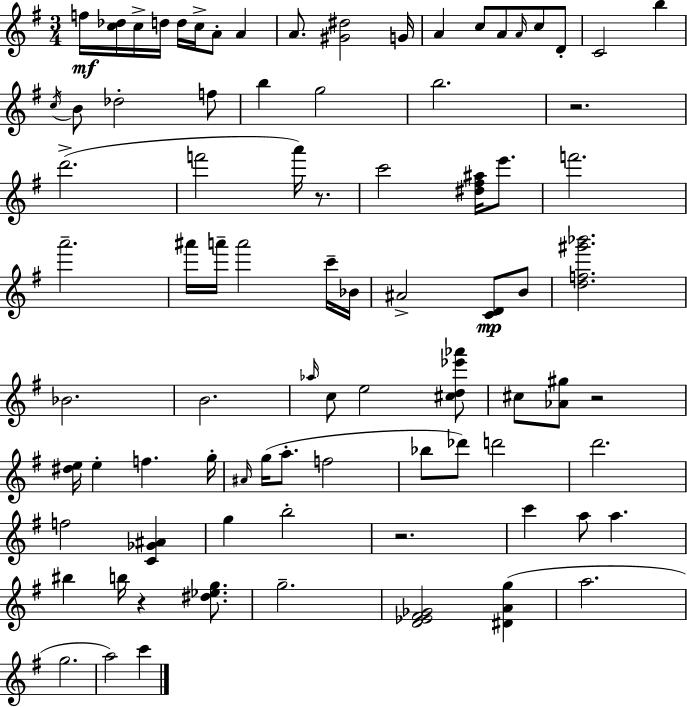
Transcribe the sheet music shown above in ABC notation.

X:1
T:
M:3/4
L:1/8
K:Em
!mf!=f/2 [c_d]/2 !accent!c/2 =d/2 =d/2 !accent!c/2 .A A2 | A3/2 [^G^d]4 =G/2 | A2 c A {A/2} c .D | C4 b2 |
{/c/2} B ._d4 =f | b2 g4 | b6 | z6 |
(!accent!d'6 | =f'4 a'/2) z3/2 | c'4 [^df^a]/2 e'3/2 | =f'6 |
!tenuto!a'6 | ^a'/2 !tenuto!=a'/2 =a'4 !tenuto!c'/2 _B/2 | !accent!^A4 !mp![CD] B | [d=f^g'_b']6 |
_B6 | B6 | {_a/2} c e4 [^cd_e'_a'] | ^c [_A^g] z4 |
[^de]/2 .e2 =f3 .g/2 | {^A/2} (g/2 .=a3/2 =f4 | _b _d') =d'4 | d'6 |
=f4 [C_G^A]2 | g2 .b4 | z6 | c'2 a a3 |
^b2 =b/2 z2 [^d_eg]3/2 | !tenuto!g6 | [D_EF_G]4 ([^DA=g]2 | a6 |
g6 | a4) c'2 |]